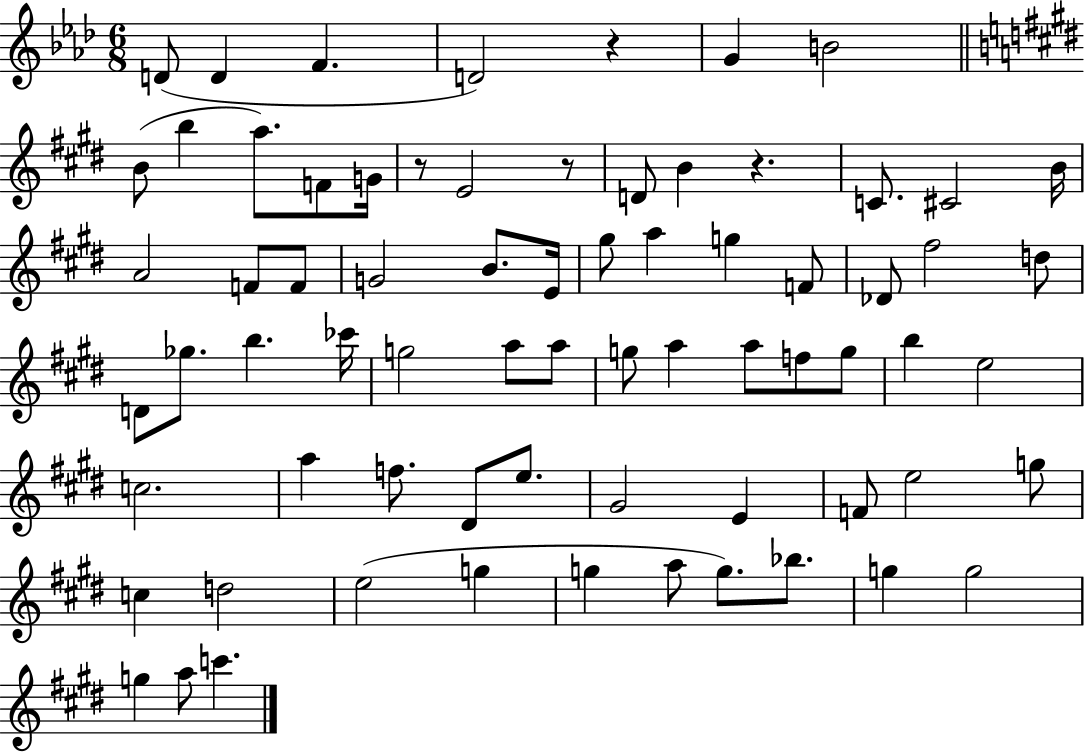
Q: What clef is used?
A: treble